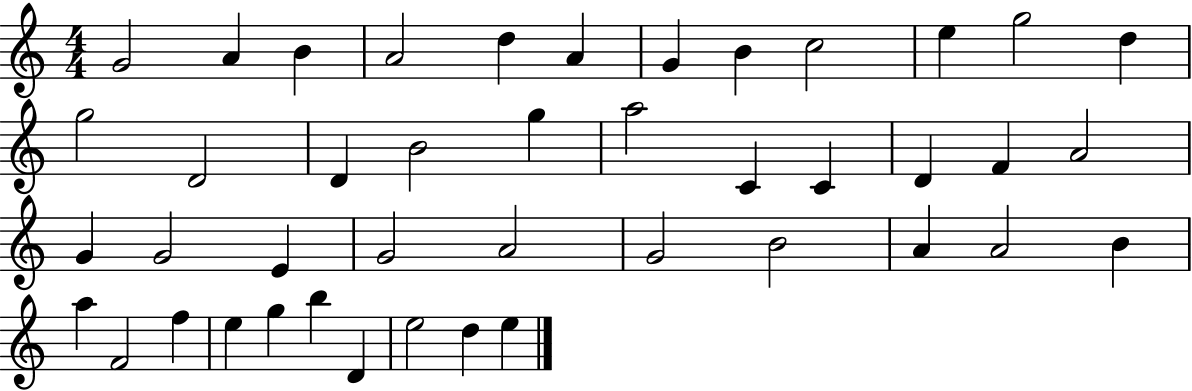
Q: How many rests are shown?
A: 0